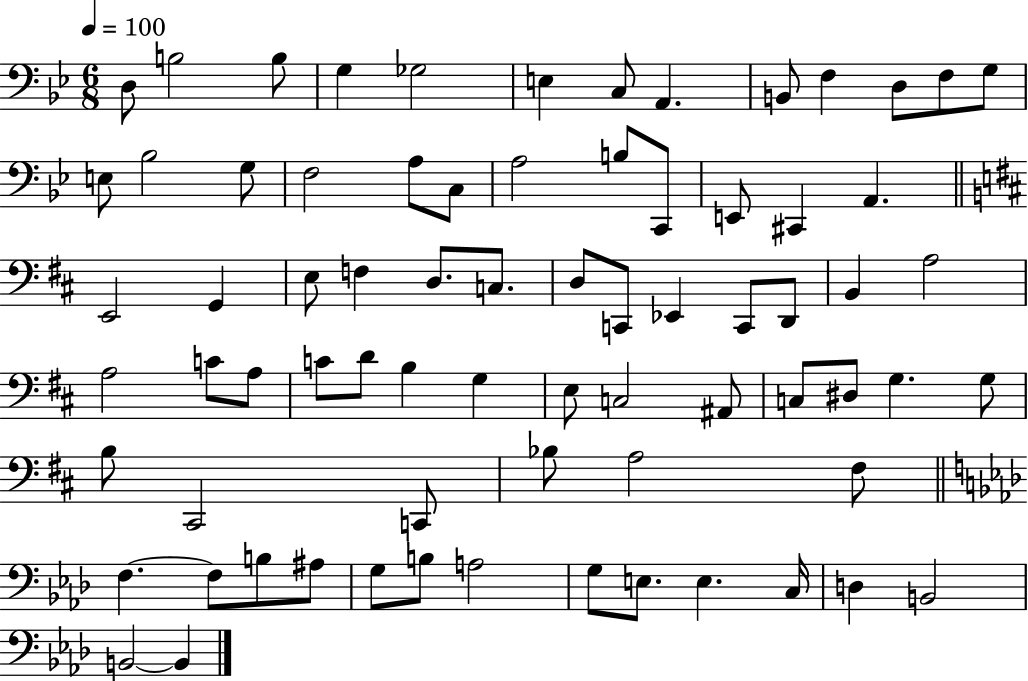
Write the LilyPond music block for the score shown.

{
  \clef bass
  \numericTimeSignature
  \time 6/8
  \key bes \major
  \tempo 4 = 100
  d8 b2 b8 | g4 ges2 | e4 c8 a,4. | b,8 f4 d8 f8 g8 | \break e8 bes2 g8 | f2 a8 c8 | a2 b8 c,8 | e,8 cis,4 a,4. | \break \bar "||" \break \key b \minor e,2 g,4 | e8 f4 d8. c8. | d8 c,8 ees,4 c,8 d,8 | b,4 a2 | \break a2 c'8 a8 | c'8 d'8 b4 g4 | e8 c2 ais,8 | c8 dis8 g4. g8 | \break b8 cis,2 c,8 | bes8 a2 fis8 | \bar "||" \break \key aes \major f4.~ f8 b8 ais8 | g8 b8 a2 | g8 e8. e4. c16 | d4 b,2 | \break b,2~ b,4 | \bar "|."
}